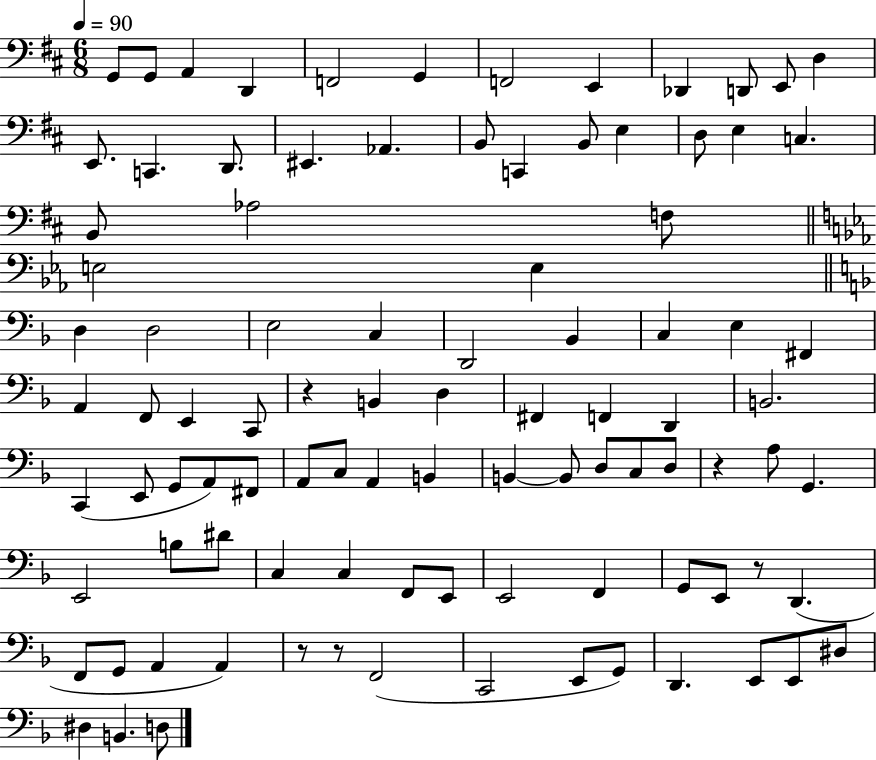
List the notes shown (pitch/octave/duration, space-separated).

G2/e G2/e A2/q D2/q F2/h G2/q F2/h E2/q Db2/q D2/e E2/e D3/q E2/e. C2/q. D2/e. E#2/q. Ab2/q. B2/e C2/q B2/e E3/q D3/e E3/q C3/q. B2/e Ab3/h F3/e E3/h E3/q D3/q D3/h E3/h C3/q D2/h Bb2/q C3/q E3/q F#2/q A2/q F2/e E2/q C2/e R/q B2/q D3/q F#2/q F2/q D2/q B2/h. C2/q E2/e G2/e A2/e F#2/e A2/e C3/e A2/q B2/q B2/q B2/e D3/e C3/e D3/e R/q A3/e G2/q. E2/h B3/e D#4/e C3/q C3/q F2/e E2/e E2/h F2/q G2/e E2/e R/e D2/q. F2/e G2/e A2/q A2/q R/e R/e F2/h C2/h E2/e G2/e D2/q. E2/e E2/e D#3/e D#3/q B2/q. D3/e